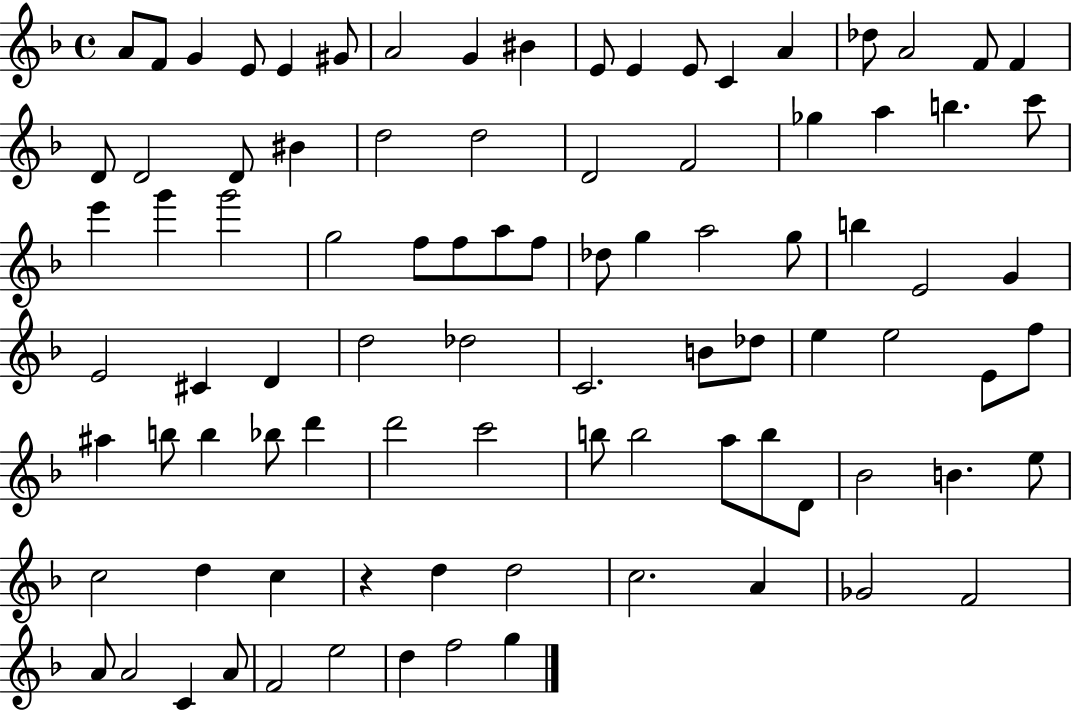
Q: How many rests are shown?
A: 1